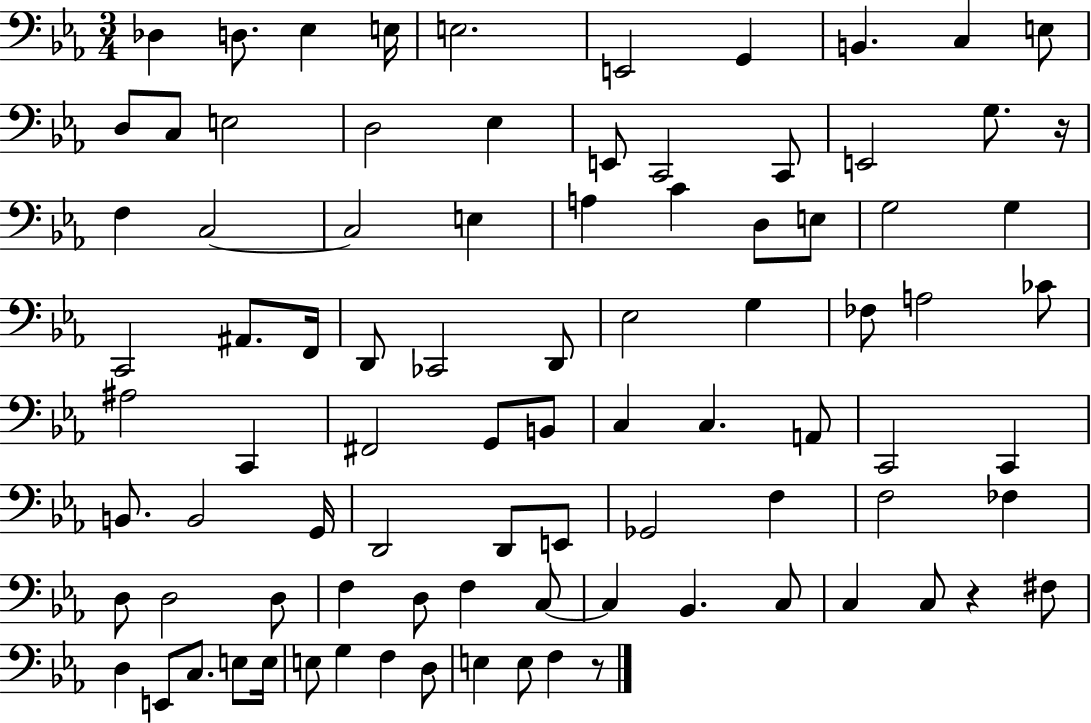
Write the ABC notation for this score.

X:1
T:
M:3/4
L:1/8
K:Eb clef=bass
_D,2 =D,3/2 E,2 =E,/2 | =E,6 | =E,,4 G,,2 | =B,,3 C,2 =E, |
D, C, =E,4 | D,4 E,2 | =E,, C,,4 C,, | =E,,4 G,3/2 z/2 |
F,2 C,4- | C,4 =E,2 | =A,2 C2 D, =E, | G,4 G,2 |
C,,4 ^A,,3/2 F,,/2 | D,, _C,,4 D,, | E,4 G,2 | _F, =A,4 _C |
^A,4 C,,2 | ^F,,4 G,, =B,, | C,2 C,3 =A,, | C,,4 C,,2 |
=B,,3/2 =B,,4 G,,/2 | D,,4 D,, =E,, | _G,,4 F,2 | F,4 _F,2 |
D, D,4 D, | F,2 D, F,2 C,- | C,2 B,,3 C, | C,2 C, z2 ^F, |
D,2 =E,, C,3/2 =E, =E,/2 | =E, G,2 F,2 D, | =E,2 =E, F,2 z |]